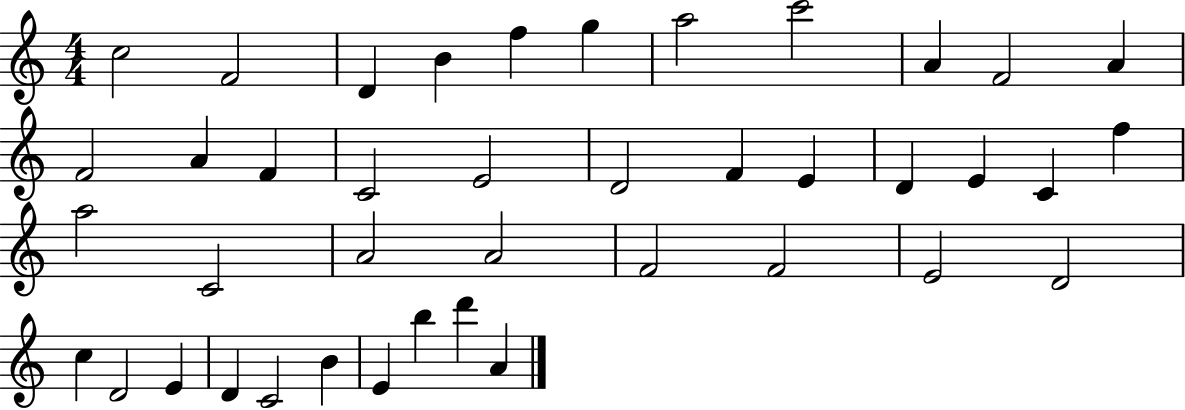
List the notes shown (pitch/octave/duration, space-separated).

C5/h F4/h D4/q B4/q F5/q G5/q A5/h C6/h A4/q F4/h A4/q F4/h A4/q F4/q C4/h E4/h D4/h F4/q E4/q D4/q E4/q C4/q F5/q A5/h C4/h A4/h A4/h F4/h F4/h E4/h D4/h C5/q D4/h E4/q D4/q C4/h B4/q E4/q B5/q D6/q A4/q